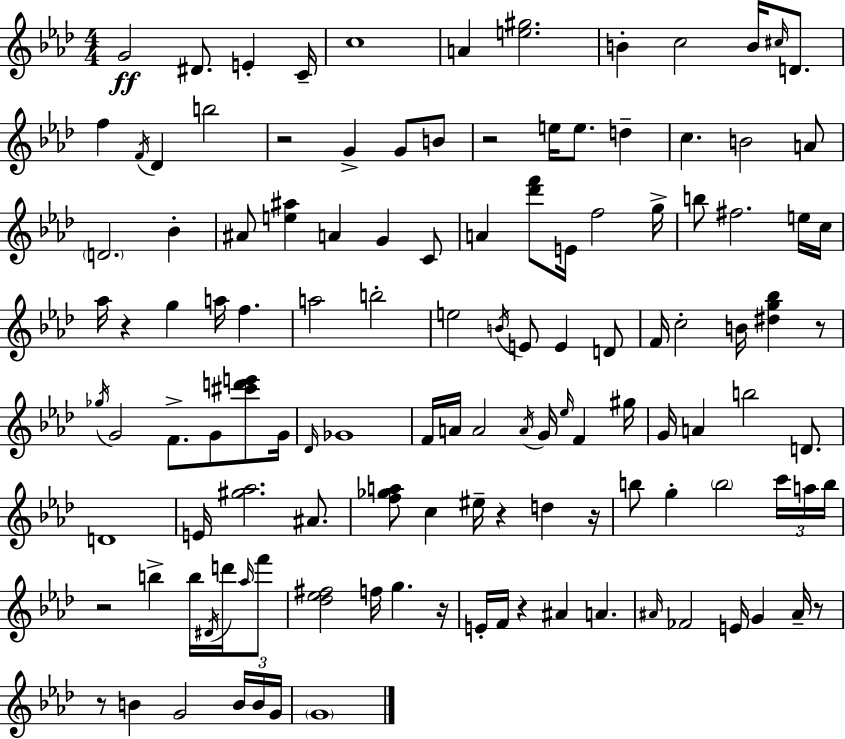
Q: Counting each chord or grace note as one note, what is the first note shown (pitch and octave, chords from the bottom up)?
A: G4